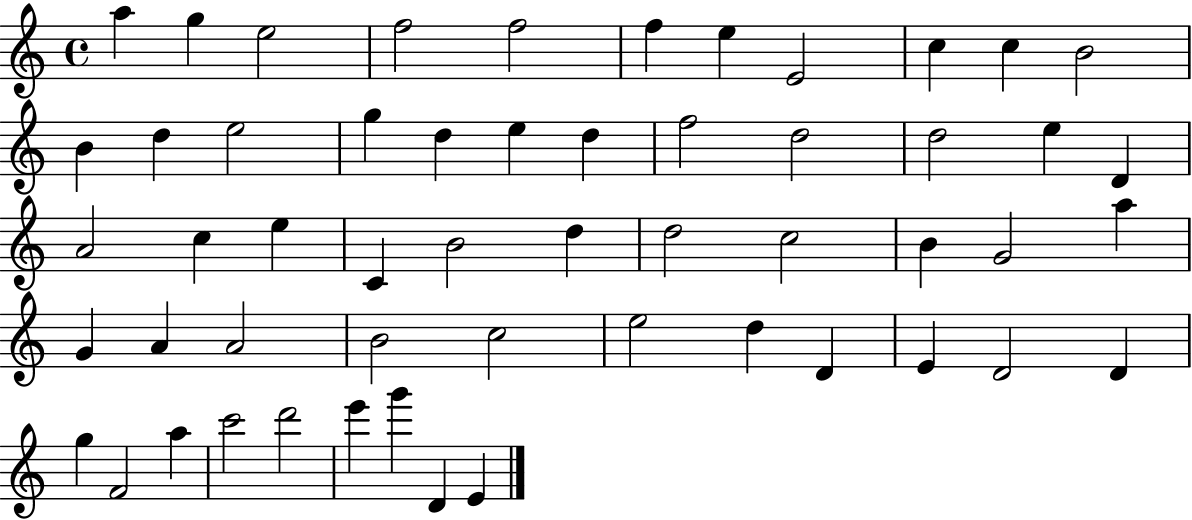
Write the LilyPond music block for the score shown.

{
  \clef treble
  \time 4/4
  \defaultTimeSignature
  \key c \major
  a''4 g''4 e''2 | f''2 f''2 | f''4 e''4 e'2 | c''4 c''4 b'2 | \break b'4 d''4 e''2 | g''4 d''4 e''4 d''4 | f''2 d''2 | d''2 e''4 d'4 | \break a'2 c''4 e''4 | c'4 b'2 d''4 | d''2 c''2 | b'4 g'2 a''4 | \break g'4 a'4 a'2 | b'2 c''2 | e''2 d''4 d'4 | e'4 d'2 d'4 | \break g''4 f'2 a''4 | c'''2 d'''2 | e'''4 g'''4 d'4 e'4 | \bar "|."
}